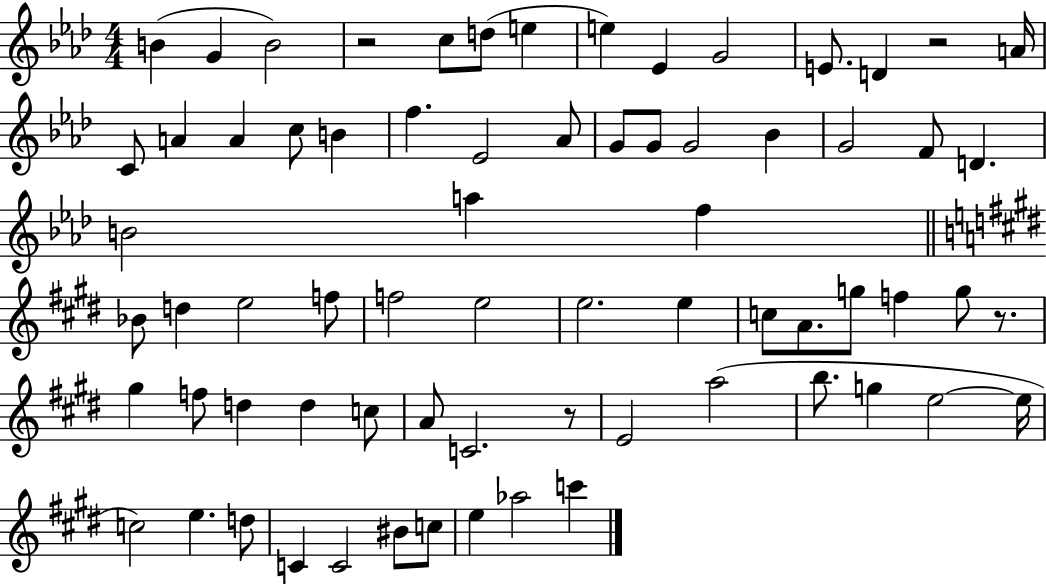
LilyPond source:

{
  \clef treble
  \numericTimeSignature
  \time 4/4
  \key aes \major
  b'4( g'4 b'2) | r2 c''8 d''8( e''4 | e''4) ees'4 g'2 | e'8. d'4 r2 a'16 | \break c'8 a'4 a'4 c''8 b'4 | f''4. ees'2 aes'8 | g'8 g'8 g'2 bes'4 | g'2 f'8 d'4. | \break b'2 a''4 f''4 | \bar "||" \break \key e \major bes'8 d''4 e''2 f''8 | f''2 e''2 | e''2. e''4 | c''8 a'8. g''8 f''4 g''8 r8. | \break gis''4 f''8 d''4 d''4 c''8 | a'8 c'2. r8 | e'2 a''2( | b''8. g''4 e''2~ e''16 | \break c''2) e''4. d''8 | c'4 c'2 bis'8 c''8 | e''4 aes''2 c'''4 | \bar "|."
}